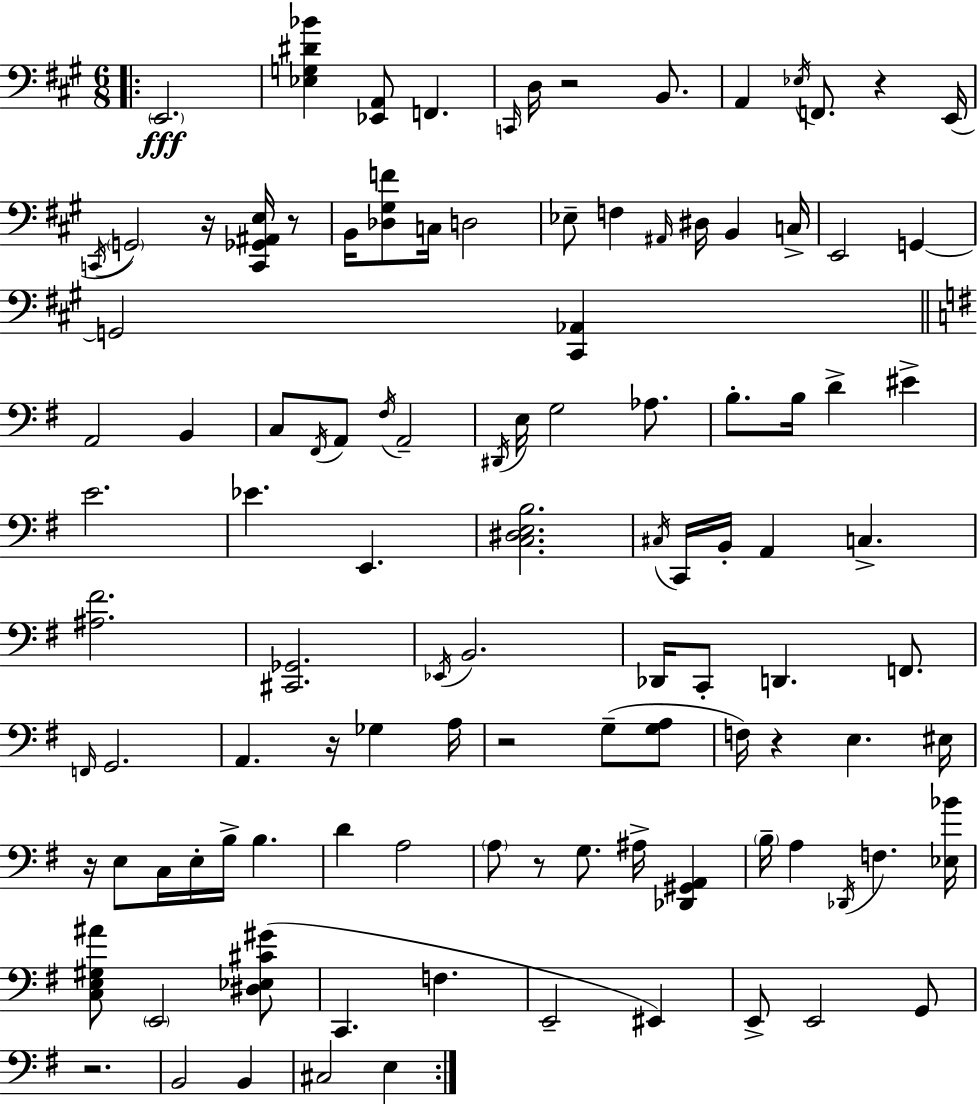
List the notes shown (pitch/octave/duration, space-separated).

E2/h. [Eb3,G3,D#4,Bb4]/q [Eb2,A2]/e F2/q. {C2/s} D3/s R/h B2/e. A2/q {Eb3/s} F2/e. R/q E2/s {C2/s} G2/h R/s [C2,Gb2,A#2,E3]/s R/e B2/s [Db3,G#3,F4]/e C3/s D3/h Eb3/e F3/q {A#2/s} D#3/s B2/q C3/s E2/h G2/q G2/h [C#2,Ab2]/q A2/h B2/q C3/e {F#2/s} A2/e {F#3/s} A2/h {D#2/s} E3/s G3/h Ab3/e. B3/e. B3/s D4/q E#4/q E4/h. Eb4/q. E2/q. [C3,D#3,E3,B3]/h. {C#3/s} C2/s B2/s A2/q C3/q. [A#3,F#4]/h. [C#2,Gb2]/h. {Eb2/s} B2/h. Db2/s C2/e D2/q. F2/e. {F2/s} G2/h. A2/q. R/s Gb3/q A3/s R/h G3/e [G3,A3]/e F3/s R/q E3/q. E#3/s R/s E3/e C3/s E3/s B3/s B3/q. D4/q A3/h A3/e R/e G3/e. A#3/s [Db2,G#2,A2]/q B3/s A3/q {Db2/s} F3/q. [Eb3,Bb4]/s [C3,E3,G#3,A#4]/e E2/h [D#3,Eb3,C#4,G#4]/e C2/q. F3/q. E2/h E#2/q E2/e E2/h G2/e R/h. B2/h B2/q C#3/h E3/q